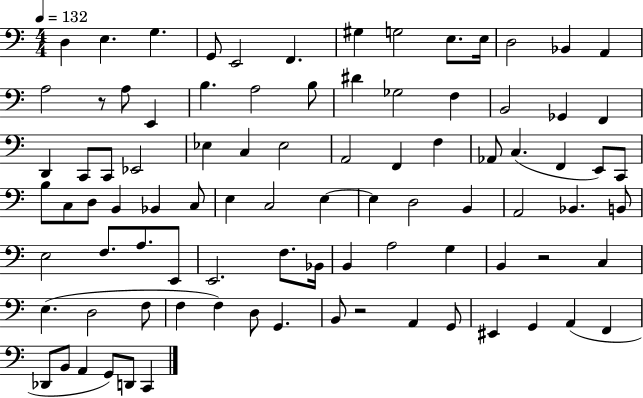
D3/q E3/q. G3/q. G2/e E2/h F2/q. G#3/q G3/h E3/e. E3/s D3/h Bb2/q A2/q A3/h R/e A3/e E2/q B3/q. A3/h B3/e D#4/q Gb3/h F3/q B2/h Gb2/q F2/q D2/q C2/e C2/e Eb2/h Eb3/q C3/q Eb3/h A2/h F2/q F3/q Ab2/e C3/q. F2/q E2/e C2/e B3/e C3/e D3/e B2/q Bb2/q C3/e E3/q C3/h E3/q E3/q D3/h B2/q A2/h Bb2/q. B2/e E3/h F3/e. A3/e. E2/e E2/h. F3/e. Bb2/s B2/q A3/h G3/q B2/q R/h C3/q E3/q. D3/h F3/e F3/q F3/q D3/e G2/q. B2/e R/h A2/q G2/e E#2/q G2/q A2/q F2/q Db2/e B2/e A2/q G2/e D2/e C2/q